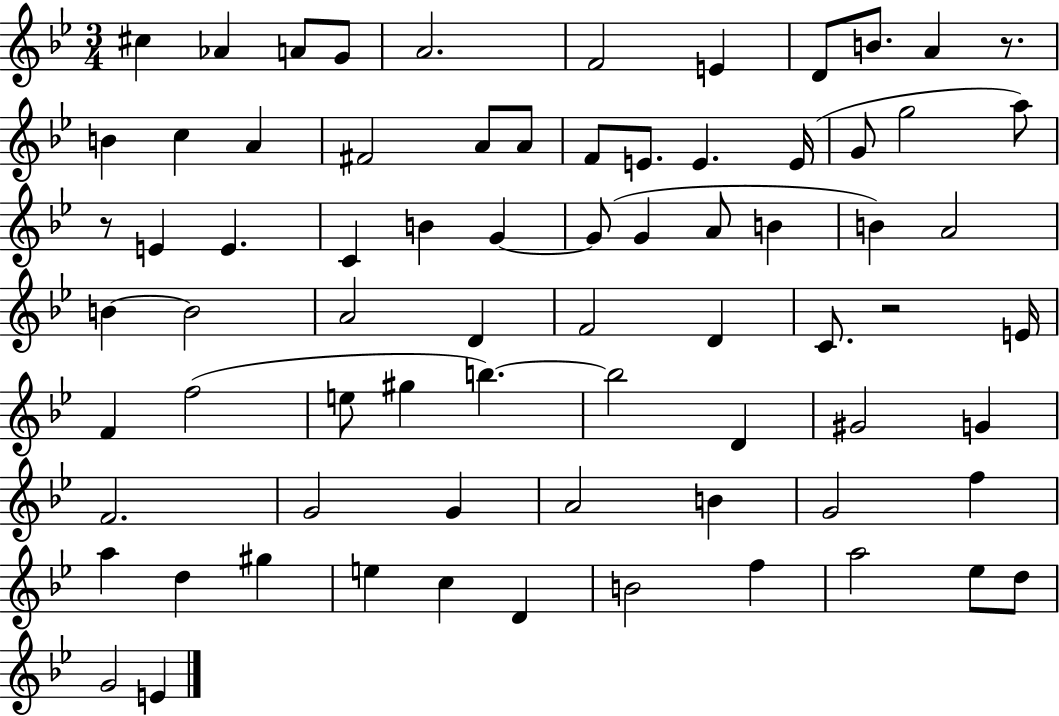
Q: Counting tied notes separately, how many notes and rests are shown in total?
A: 74